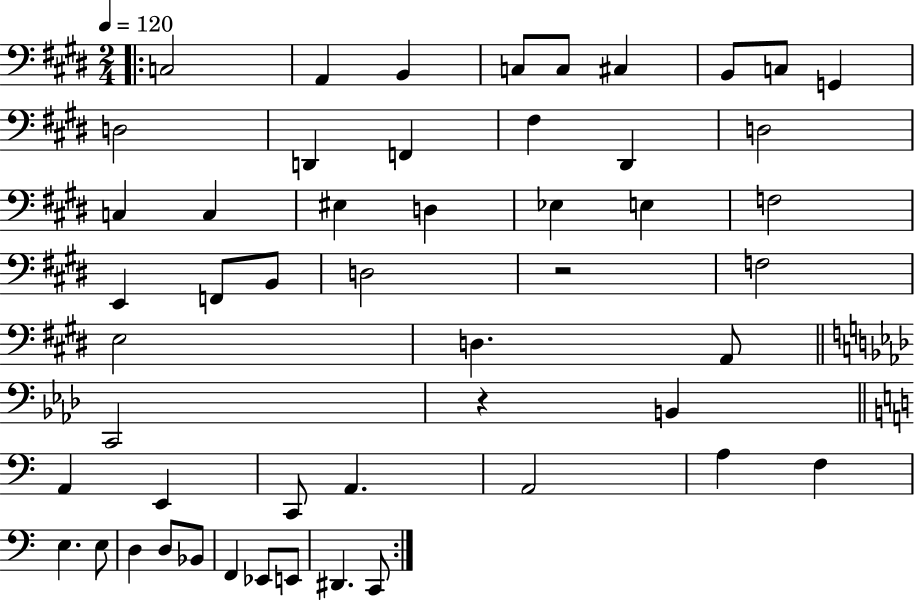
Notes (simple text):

C3/h A2/q B2/q C3/e C3/e C#3/q B2/e C3/e G2/q D3/h D2/q F2/q F#3/q D#2/q D3/h C3/q C3/q E#3/q D3/q Eb3/q E3/q F3/h E2/q F2/e B2/e D3/h R/h F3/h E3/h D3/q. A2/e C2/h R/q B2/q A2/q E2/q C2/e A2/q. A2/h A3/q F3/q E3/q. E3/e D3/q D3/e Bb2/e F2/q Eb2/e E2/e D#2/q. C2/e